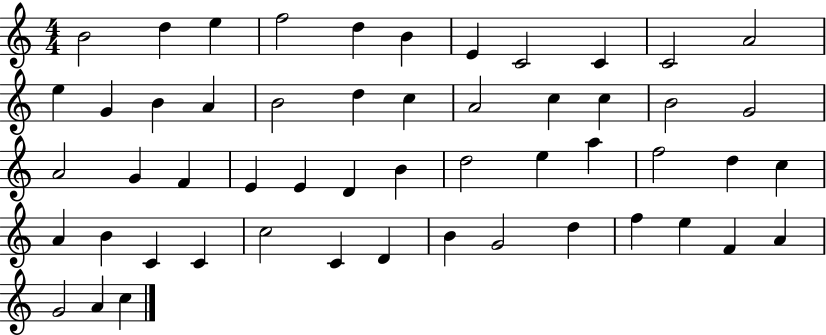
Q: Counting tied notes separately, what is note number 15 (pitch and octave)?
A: A4